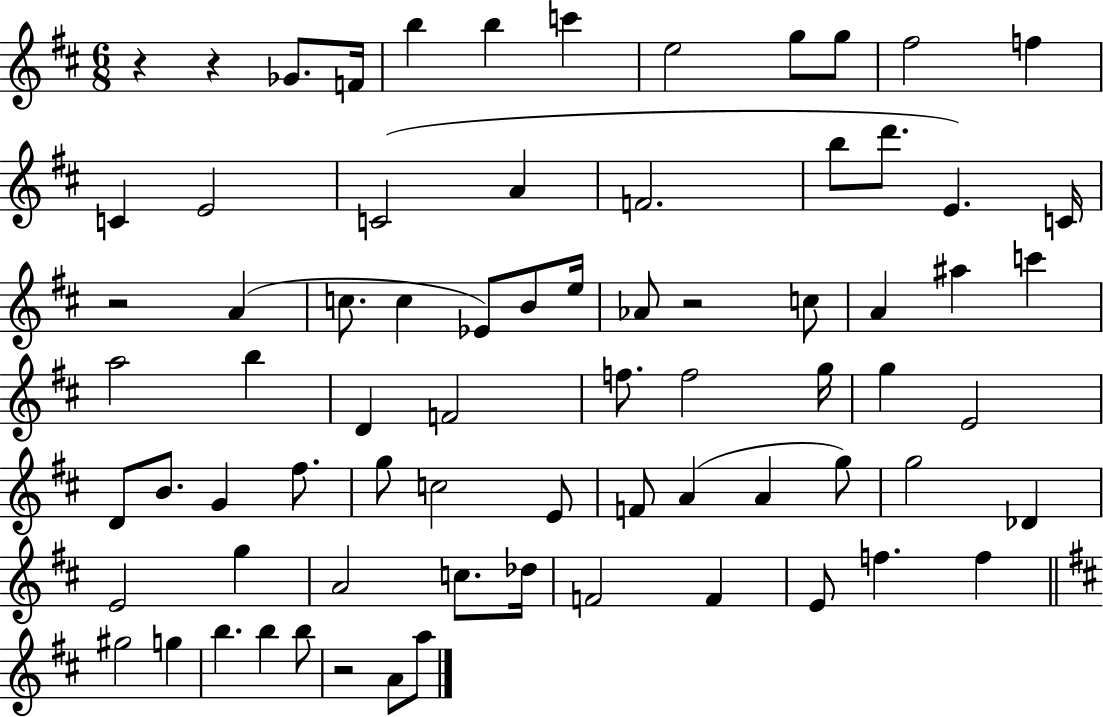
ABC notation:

X:1
T:
M:6/8
L:1/8
K:D
z2 z2 _G3/2 =F/2 | b2 b2 =c'2 | e4 g g | f4 =f2 |
=C2 E4 | (=C4 A2 | =F6 | b d'3/2 E3) =C/2 |
z4 (A2 | =c3/2 =c2 _E) B =e/2 | _A z4 =c | A2 ^a2 =c'2 |
a4 b2 | D2 =F4 | =f3/2 =f4 g/2 | g2 E4 |
D B3/2 G2 f3/2 | g =c4 E | =F (A2 A2 g) | g4 _D2 |
E4 g2 | A4 =c3/2 _d/2 | =F4 =F2 | E =f3 =f2 ||
K:Bm
^g4 =g2 | b3 b2 b | z4 A a |]